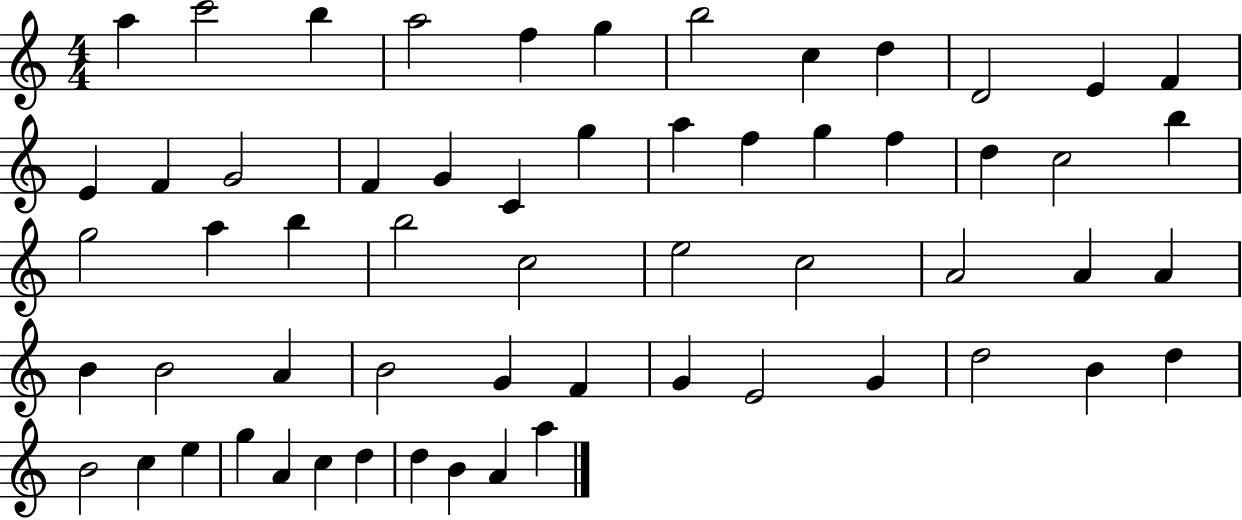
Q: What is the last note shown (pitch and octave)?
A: A5